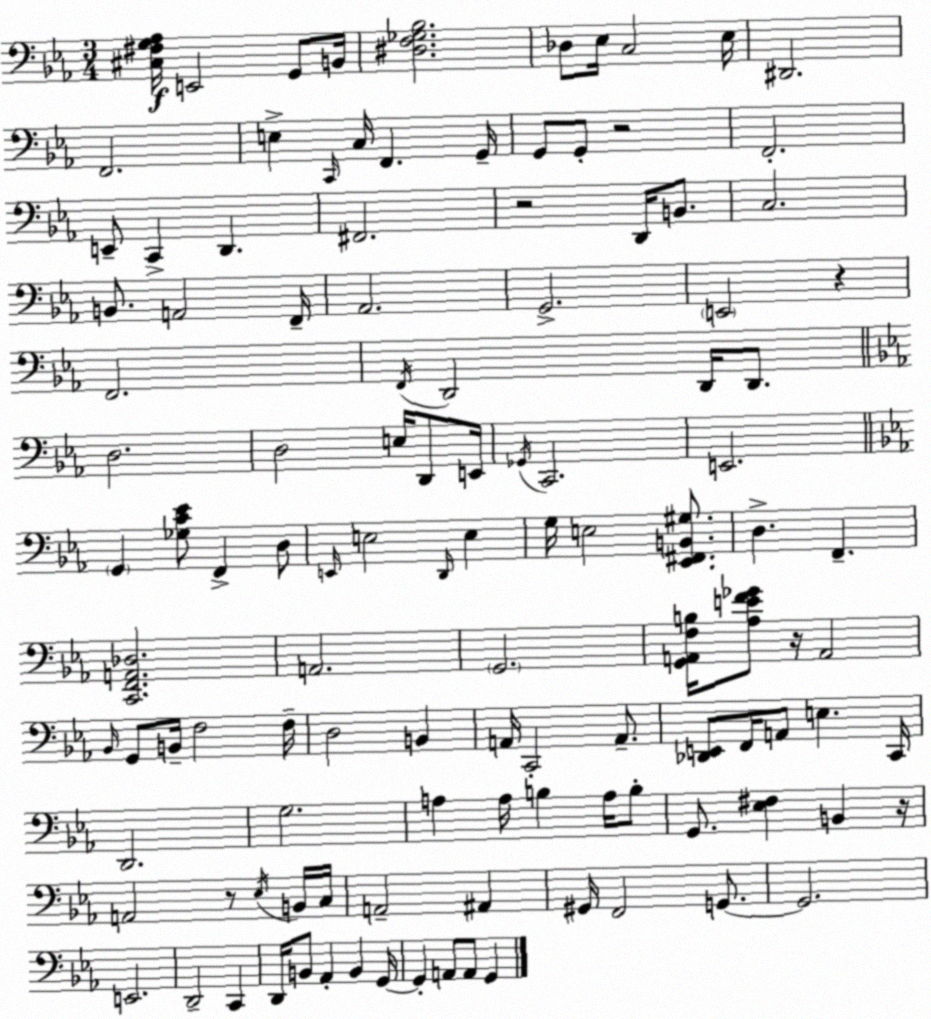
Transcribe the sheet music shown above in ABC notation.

X:1
T:
M:3/4
L:1/8
K:Eb clef=bass
!f![^C,^F,G,A,]/2 =E,,4 G,, =B,,/2 | [^D,F,_G,B,]6 | _D, E,/2 C,4 E,/2 | ^D,,6 |
F,,6 | !accent!=E,2 {C,,/2} C,/2 F,,3 !tenuto!G,,/2 | G,, .G,, z4 | .F,,6 |
!tenuto!=E,, !accent!C,,2 D,,3 | ^F,,6 | z4 D,,/2 =B,,3/2 | C,6 |
=B,,3/2 =A,,4 !tenuto!F,,/2 | A,,6 | !accent!G,,6 | =E,,4 z2 |
F,,6 | {/F,,/2} D,,4 D,,/2 D,,3/2 ||
K:Eb clef=bass
D,6 | D,4 =E,/2 D,, =E,,/2 | {/_G,,/2} C,,6 | =E,,6 ||
K:Eb clef=bass
G,,2 [_G,CE] !accent!F,,2 D, | {=E,,/2} =E,4 {D,,/2} =E,2 | G,/2 =E,4 [_E,,^F,,=B,,^G,]3/2 | !accent!D,3 !tenuto!F,,3 |
[C,,F,,=A,,_D,]6 | =A,,6 | G,,6 | [G,,=A,,F,=B,]/2 [_A,=EF_G] z/2 =A,,4 |
{B,,/2} G,, !tenuto!=B,,/2 F,4 !tenuto!F,/2 | D,4 =B,,2 | =A,,/2 .C,,4 !tenuto!=A,,3/2 | [_D,,=E,,] F,,/2 =A,, =E,3 C,,/2 |
D,,6 | G,6 | =A,2 =A,/2 =B,2 =A,/2 .=B, | G,,3/2 [E,^F,]2 =B,,2 z/2 |
=A,,4 z {/E,/2} =B,,/2 C,/2 | !tenuto!=A,,4 ^A,,2 | ^G,,/2 F,,4 =G,,3/2- | G,,6 |
=E,,6 | !tenuto!D,,4 C,,2 | D,,/2 =B,, .A,,2 =B,,2 G,,/2- | .G,,2 =A,, =A,, G,,2 |]